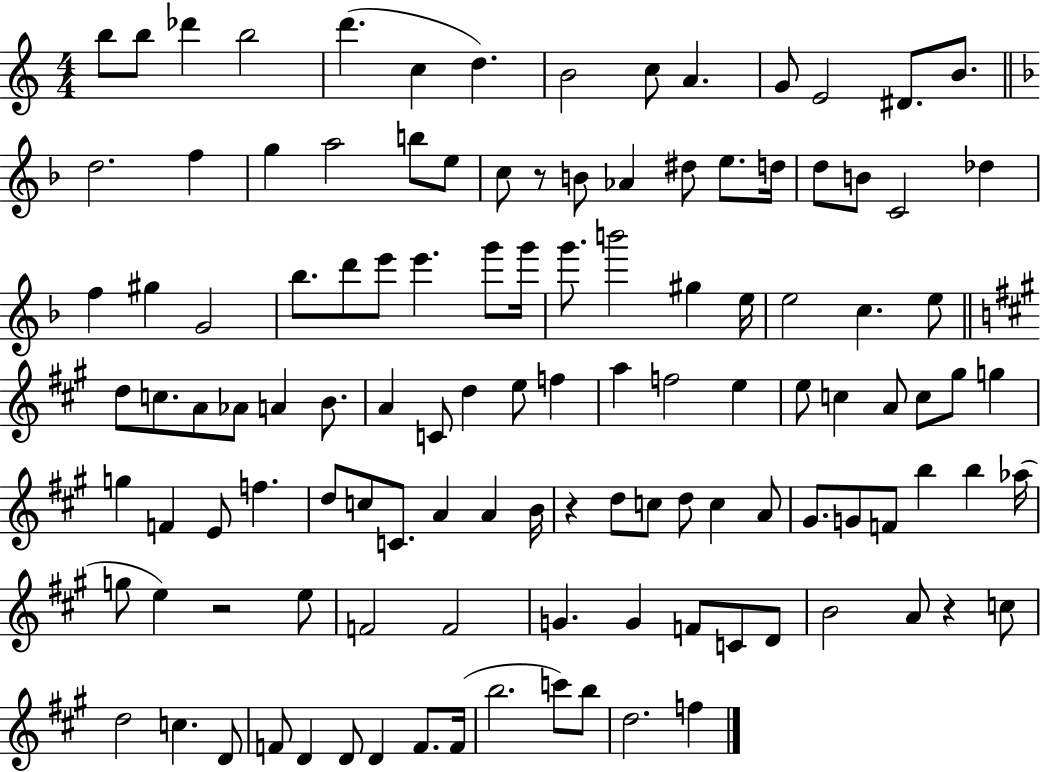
B5/e B5/e Db6/q B5/h D6/q. C5/q D5/q. B4/h C5/e A4/q. G4/e E4/h D#4/e. B4/e. D5/h. F5/q G5/q A5/h B5/e E5/e C5/e R/e B4/e Ab4/q D#5/e E5/e. D5/s D5/e B4/e C4/h Db5/q F5/q G#5/q G4/h Bb5/e. D6/e E6/e E6/q. G6/e G6/s G6/e. B6/h G#5/q E5/s E5/h C5/q. E5/e D5/e C5/e. A4/e Ab4/e A4/q B4/e. A4/q C4/e D5/q E5/e F5/q A5/q F5/h E5/q E5/e C5/q A4/e C5/e G#5/e G5/q G5/q F4/q E4/e F5/q. D5/e C5/e C4/e. A4/q A4/q B4/s R/q D5/e C5/e D5/e C5/q A4/e G#4/e. G4/e F4/e B5/q B5/q Ab5/s G5/e E5/q R/h E5/e F4/h F4/h G4/q. G4/q F4/e C4/e D4/e B4/h A4/e R/q C5/e D5/h C5/q. D4/e F4/e D4/q D4/e D4/q F4/e. F4/s B5/h. C6/e B5/e D5/h. F5/q